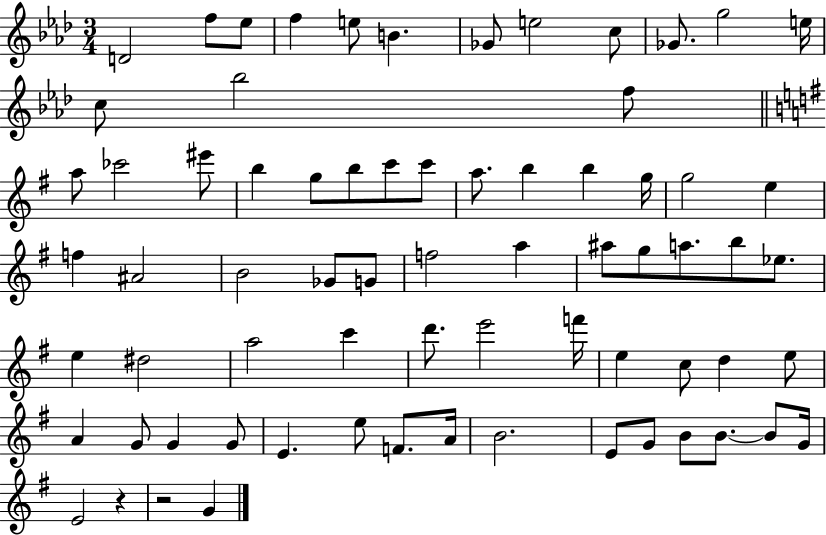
D4/h F5/e Eb5/e F5/q E5/e B4/q. Gb4/e E5/h C5/e Gb4/e. G5/h E5/s C5/e Bb5/h F5/e A5/e Cb6/h E#6/e B5/q G5/e B5/e C6/e C6/e A5/e. B5/q B5/q G5/s G5/h E5/q F5/q A#4/h B4/h Gb4/e G4/e F5/h A5/q A#5/e G5/e A5/e. B5/e Eb5/e. E5/q D#5/h A5/h C6/q D6/e. E6/h F6/s E5/q C5/e D5/q E5/e A4/q G4/e G4/q G4/e E4/q. E5/e F4/e. A4/s B4/h. E4/e G4/e B4/e B4/e. B4/e G4/s E4/h R/q R/h G4/q